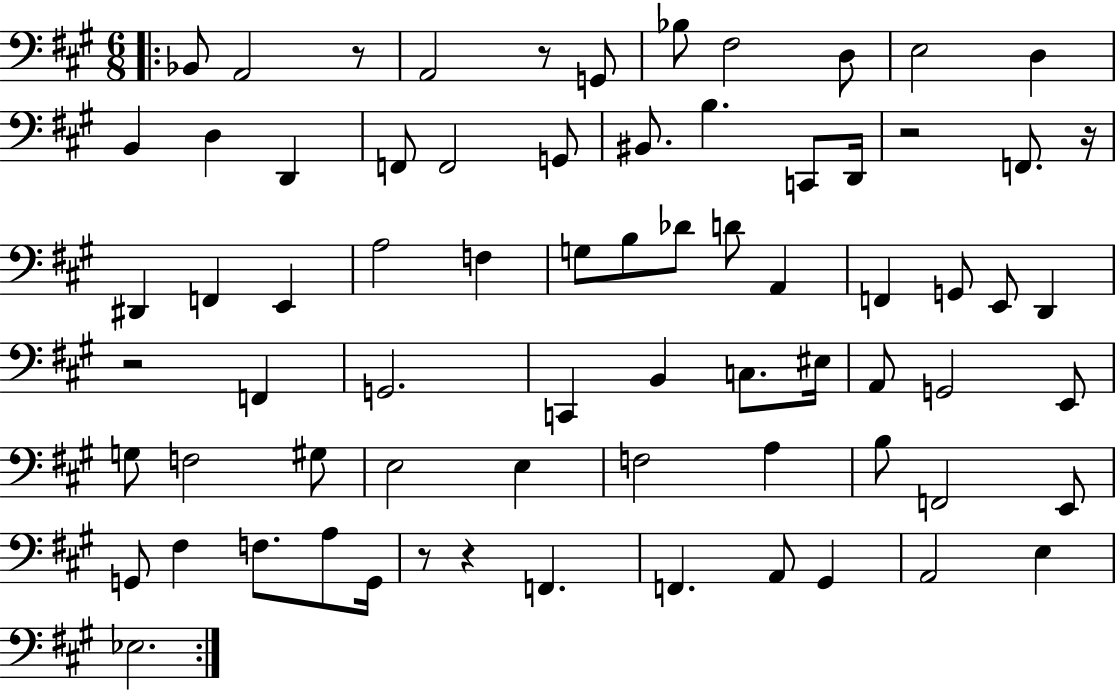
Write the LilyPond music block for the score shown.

{
  \clef bass
  \numericTimeSignature
  \time 6/8
  \key a \major
  \repeat volta 2 { \bar ".|:" bes,8 a,2 r8 | a,2 r8 g,8 | bes8 fis2 d8 | e2 d4 | \break b,4 d4 d,4 | f,8 f,2 g,8 | bis,8. b4. c,8 d,16 | r2 f,8. r16 | \break dis,4 f,4 e,4 | a2 f4 | g8 b8 des'8 d'8 a,4 | f,4 g,8 e,8 d,4 | \break r2 f,4 | g,2. | c,4 b,4 c8. eis16 | a,8 g,2 e,8 | \break g8 f2 gis8 | e2 e4 | f2 a4 | b8 f,2 e,8 | \break g,8 fis4 f8. a8 g,16 | r8 r4 f,4. | f,4. a,8 gis,4 | a,2 e4 | \break ees2. | }
}